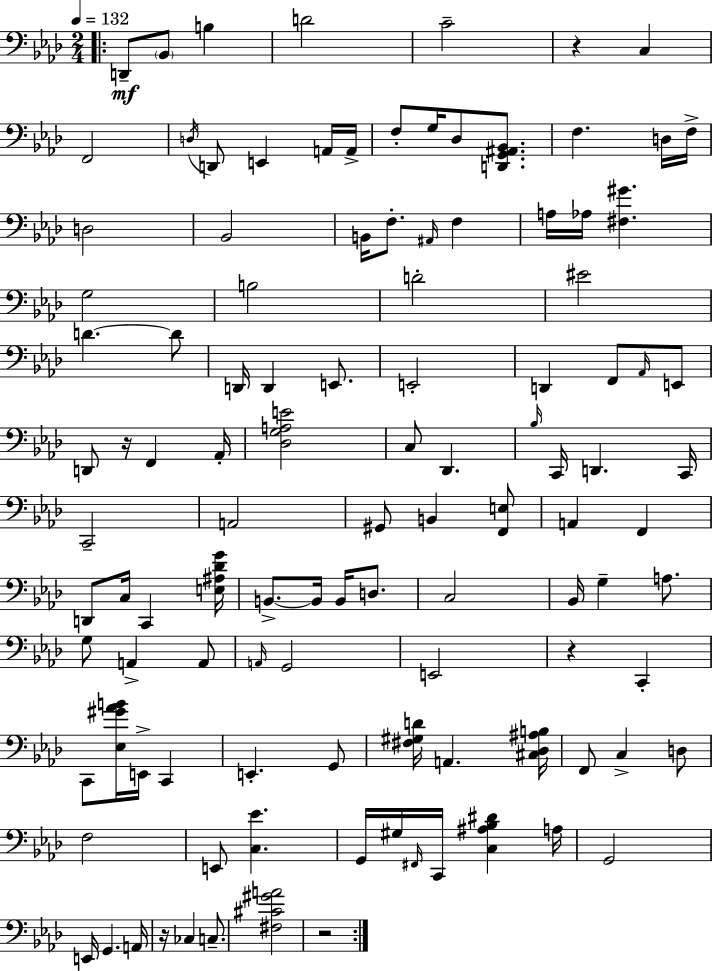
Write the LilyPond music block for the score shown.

{
  \clef bass
  \numericTimeSignature
  \time 2/4
  \key f \minor
  \tempo 4 = 132
  \repeat volta 2 { \bar ".|:" d,8--\mf \parenthesize bes,8 b4 | d'2 | c'2-- | r4 c4 | \break f,2 | \acciaccatura { d16 } d,8 e,4 a,16 a,16-> | f8-. g16 des8 <d, g, ais, bes,>8. | f4. d16 f16-> | \break d2 | bes,2 | b,16 f8.-. \grace { ais,16 } f4 | a16 aes16 <fis gis'>4. | \break g2 | b2 | d'2-. | eis'2 | \break d'4.~ d'8 | d,16 d,4 e,8. | e,2-. | d,4 f,8 \grace { aes,16 } e,8 | \break d,8 r16 f,4 aes,16-. | <des g a e'>2 | c8 des,4. | \grace { bes16 } c,16 d,4. c,16 | \break c,2-- | a,2 | gis,8 b,4 <f, e>8 | a,4 f,4 | \break d,8 c16 c,4 <e ais des' g'>16 | b,8.->~ b,16 b,16 d8. | c2 | bes,16 g4-- a8. | \break g8 a,4-> a,8 | \grace { a,16 } g,2 | e,2 | r4 c,4-. | \break c,8 <ees gis' aes' b'>16 e,16-> c,4 | e,4.-. g,8 | <fis gis d'>16 a,4. <cis des ais b>16 | f,8 c4-> d8 | \break f2 | e,8 <c ees'>4. | g,16 gis16 \grace { fis,16 } c,16 <c ais bes dis'>4 a16 | g,2 | \break e,16 g,4. a,16 | r16 ces4 c8.-- | <fis cis' gis' a'>2 | r2 | \break }
}